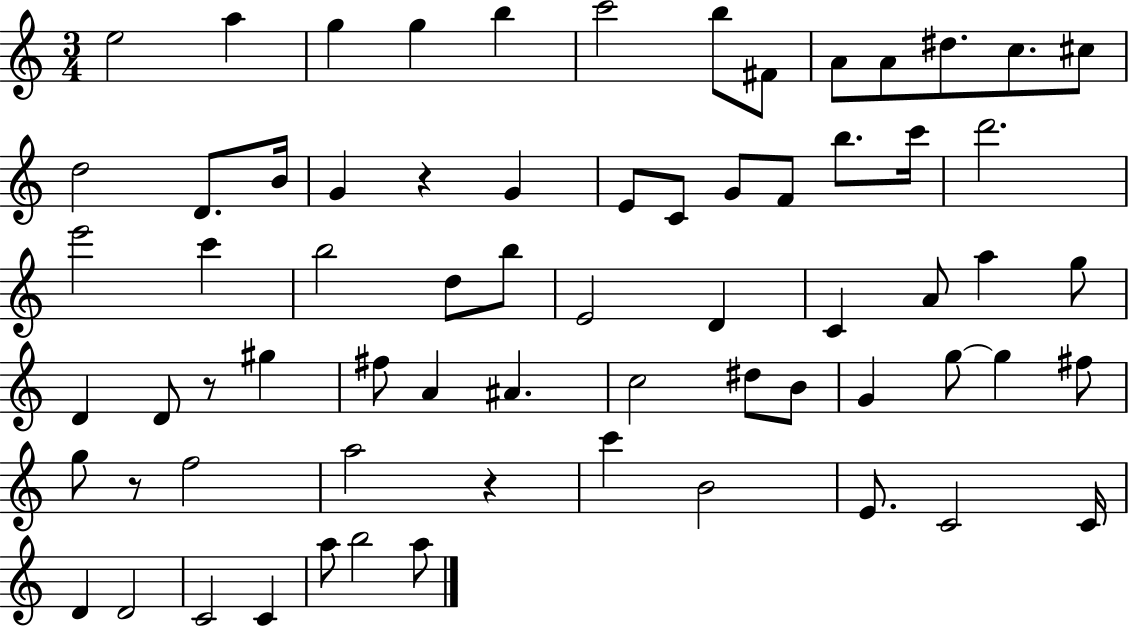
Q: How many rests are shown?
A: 4